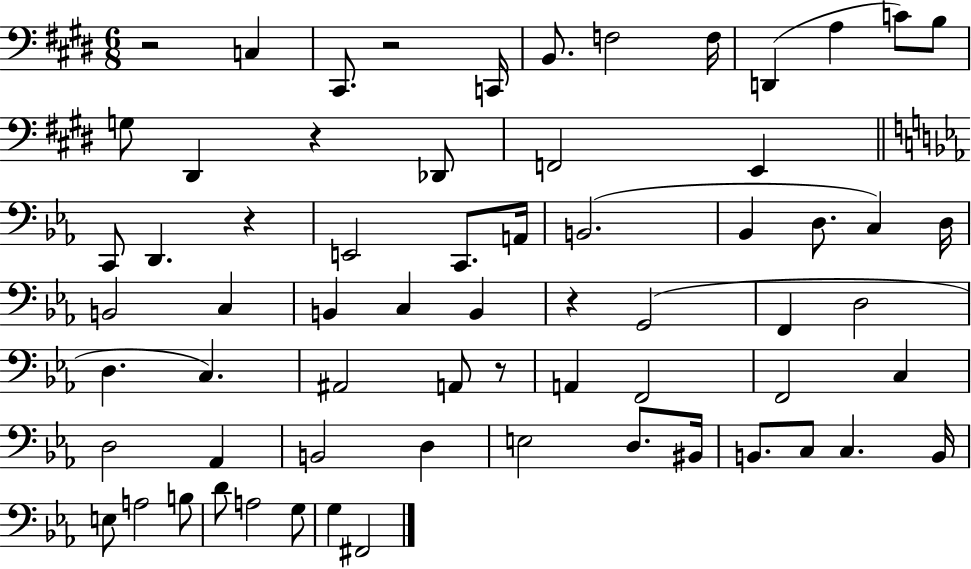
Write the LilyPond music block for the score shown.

{
  \clef bass
  \numericTimeSignature
  \time 6/8
  \key e \major
  r2 c4 | cis,8. r2 c,16 | b,8. f2 f16 | d,4( a4 c'8) b8 | \break g8 dis,4 r4 des,8 | f,2 e,4 | \bar "||" \break \key ees \major c,8 d,4. r4 | e,2 c,8. a,16 | b,2.( | bes,4 d8. c4) d16 | \break b,2 c4 | b,4 c4 b,4 | r4 g,2( | f,4 d2 | \break d4. c4.) | ais,2 a,8 r8 | a,4 f,2 | f,2 c4 | \break d2 aes,4 | b,2 d4 | e2 d8. bis,16 | b,8. c8 c4. b,16 | \break e8 a2 b8 | d'8 a2 g8 | g4 fis,2 | \bar "|."
}